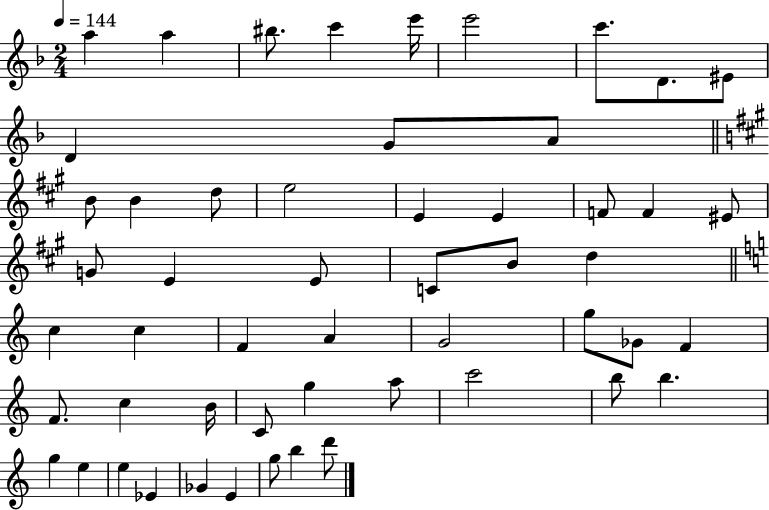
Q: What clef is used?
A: treble